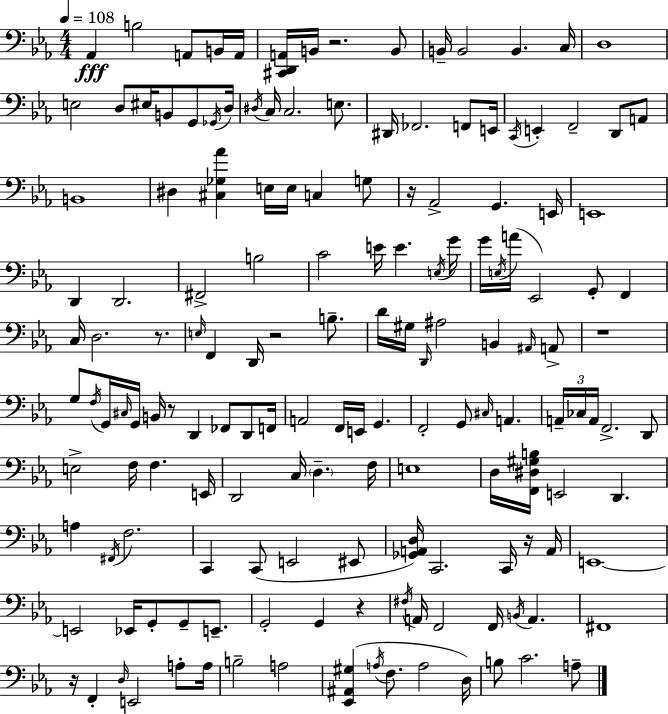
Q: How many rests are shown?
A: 9